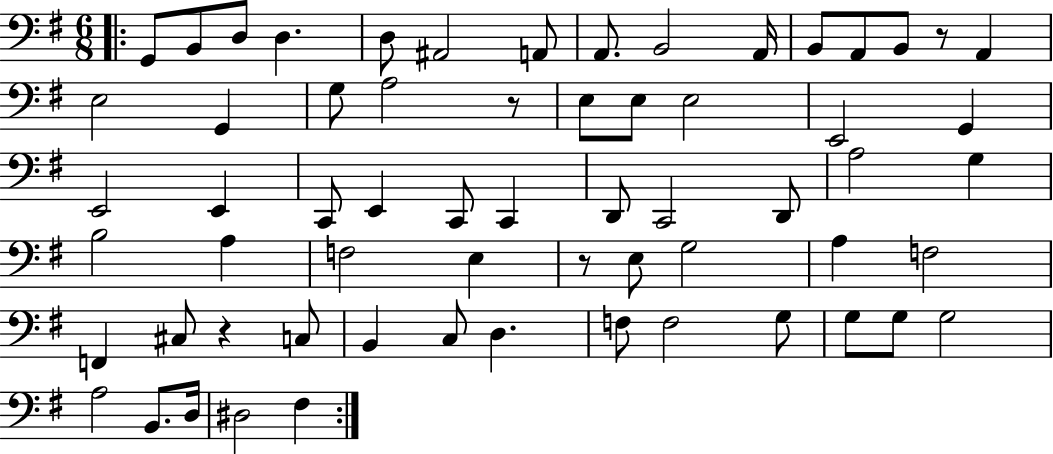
X:1
T:
M:6/8
L:1/8
K:G clef=bass
|: G,, B,, D, D,3 | D, ^A,,4 =A,, | A,,3/2 B,,4 A,,/2 | B,, A,, B,, z A,,2 |
E,4 G,,2 | G, A,4 z | E, E, E,4 | E,,4 G,,2 |
E,,4 E,,2 | C,, E,,2 C,, C,,2 | D,, C,,4 D,, | A,4 G,2 |
B,4 A,2 | =F,4 E,2 | z E, G,4 | A,2 =F,4 |
=F,,2 ^C, z2 =C, | B,,2 C, D,3 | =F, =F,4 G, | G, G, G,4 |
A,4 B,,3/2 D,/2 | ^D,4 F,2 :|